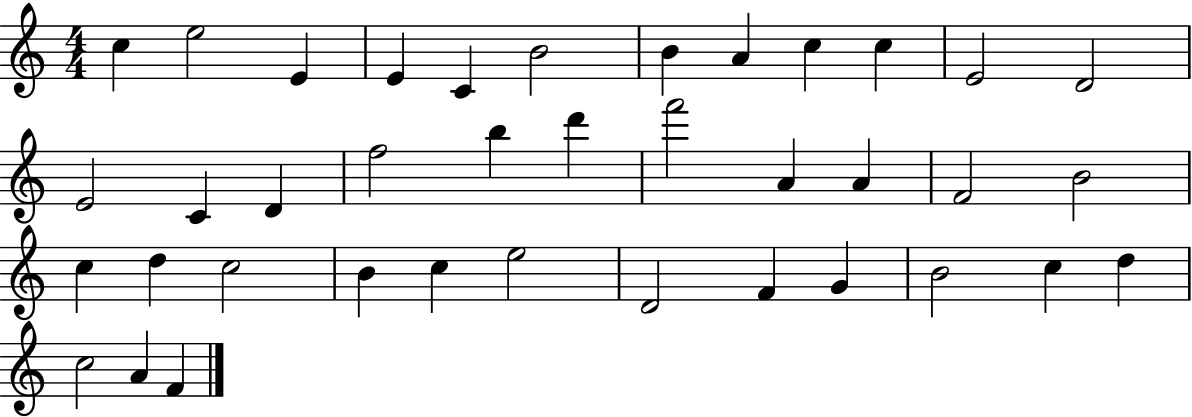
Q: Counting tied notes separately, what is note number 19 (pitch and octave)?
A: F6